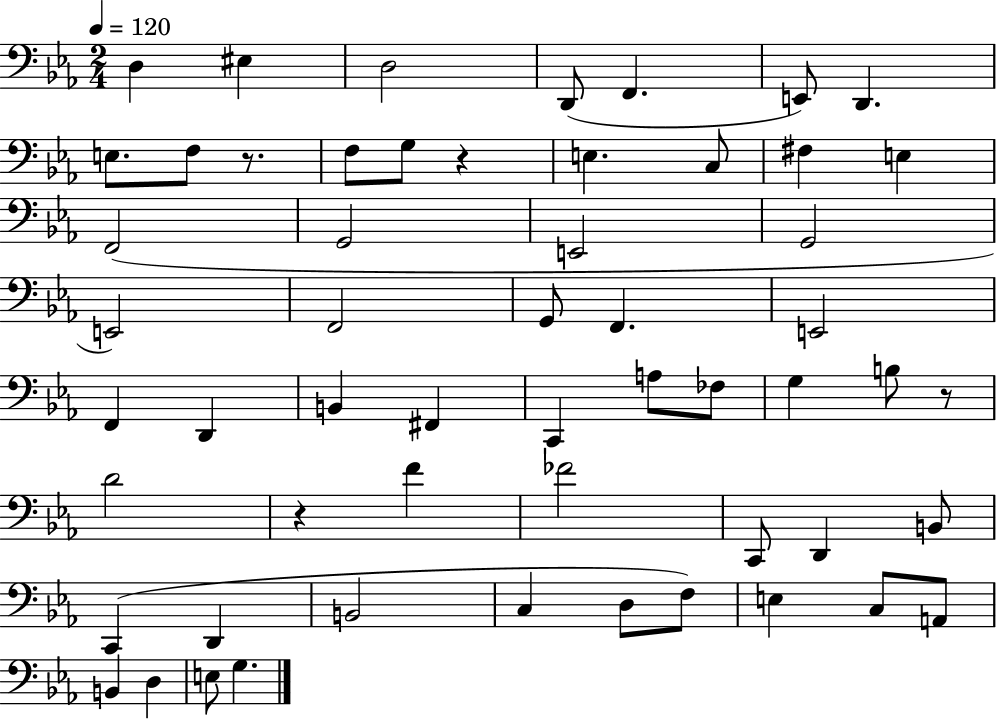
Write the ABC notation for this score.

X:1
T:
M:2/4
L:1/8
Q:1/4=120
K:Eb clef=bass
D,2 ^E,2 | D,4 | (D,, F,,3 | =E,,) D,,3 |
=E,3/2 F, z3/2 | F, G, z2 | =E,3 C, | ^F,2 =E,2 |
(F,,4 | G,,4 | =E,,4 | G,,4 |
=E,,4) | F,,4 | G,, F,,3 | =E,,4 |
F,,2 D,,2 | =B,,2 ^F,,2 | C,,2 =A, _F, | G,2 =B, z |
D4 | z2 F2 | _F4 | C,, D,,2 =B,, |
(C,,2 D,,2 | =B,,4 | C,2 D, F,) | =E,2 C, =A,, |
=B,,2 D,2 | =E, G,3 |]